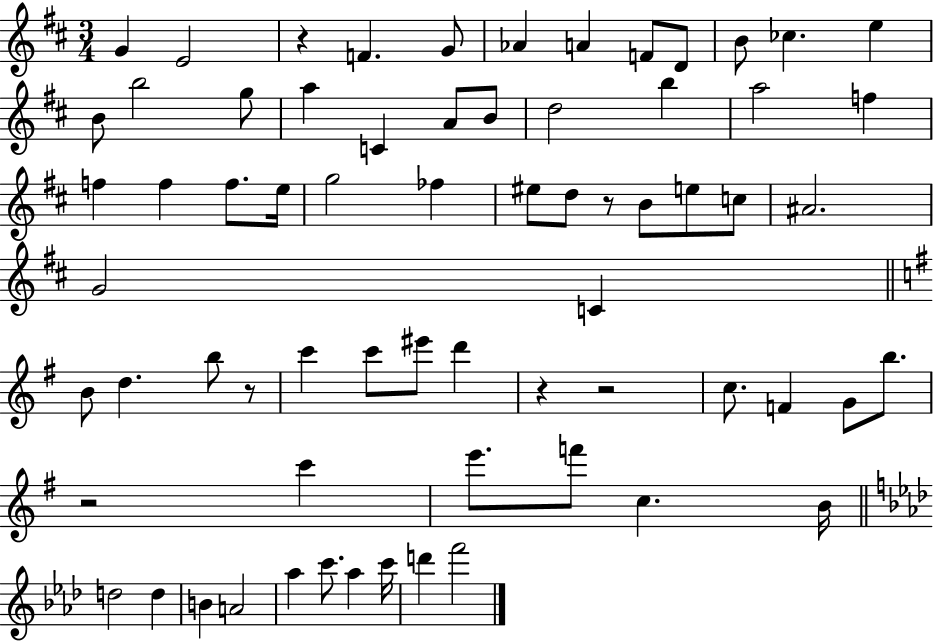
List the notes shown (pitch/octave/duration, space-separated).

G4/q E4/h R/q F4/q. G4/e Ab4/q A4/q F4/e D4/e B4/e Cb5/q. E5/q B4/e B5/h G5/e A5/q C4/q A4/e B4/e D5/h B5/q A5/h F5/q F5/q F5/q F5/e. E5/s G5/h Fb5/q E#5/e D5/e R/e B4/e E5/e C5/e A#4/h. G4/h C4/q B4/e D5/q. B5/e R/e C6/q C6/e E#6/e D6/q R/q R/h C5/e. F4/q G4/e B5/e. R/h C6/q E6/e. F6/e C5/q. B4/s D5/h D5/q B4/q A4/h Ab5/q C6/e. Ab5/q C6/s D6/q F6/h